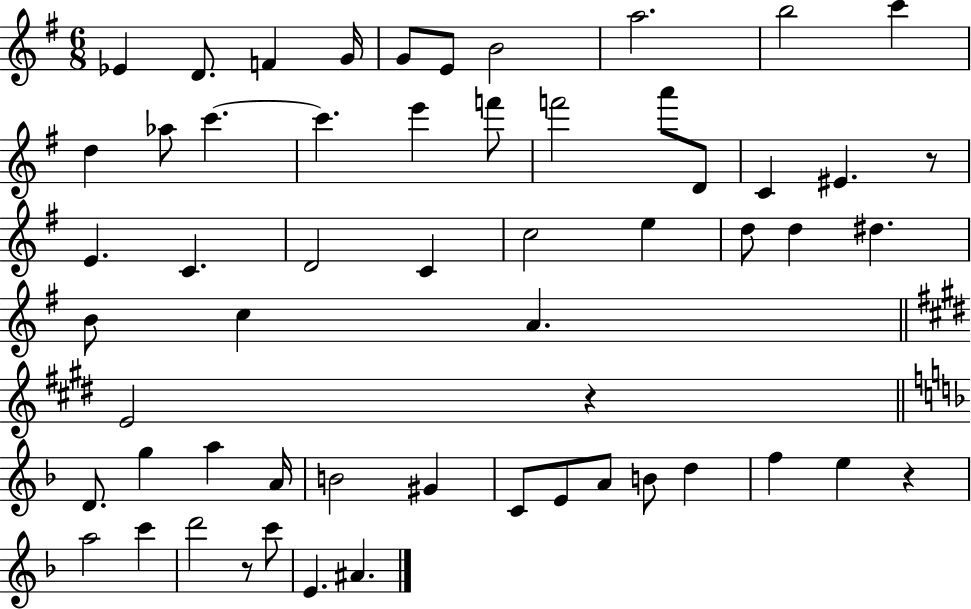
{
  \clef treble
  \numericTimeSignature
  \time 6/8
  \key g \major
  ees'4 d'8. f'4 g'16 | g'8 e'8 b'2 | a''2. | b''2 c'''4 | \break d''4 aes''8 c'''4.~ | c'''4. e'''4 f'''8 | f'''2 a'''8 d'8 | c'4 eis'4. r8 | \break e'4. c'4. | d'2 c'4 | c''2 e''4 | d''8 d''4 dis''4. | \break b'8 c''4 a'4. | \bar "||" \break \key e \major e'2 r4 | \bar "||" \break \key d \minor d'8. g''4 a''4 a'16 | b'2 gis'4 | c'8 e'8 a'8 b'8 d''4 | f''4 e''4 r4 | \break a''2 c'''4 | d'''2 r8 c'''8 | e'4. ais'4. | \bar "|."
}